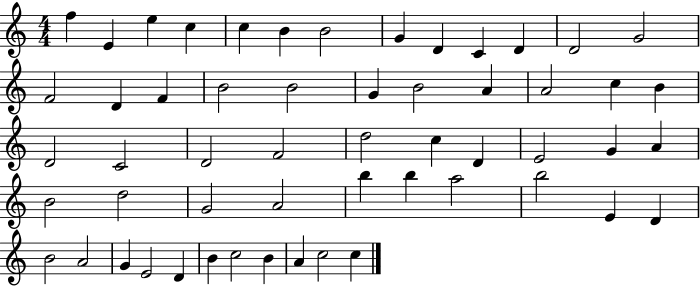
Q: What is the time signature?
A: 4/4